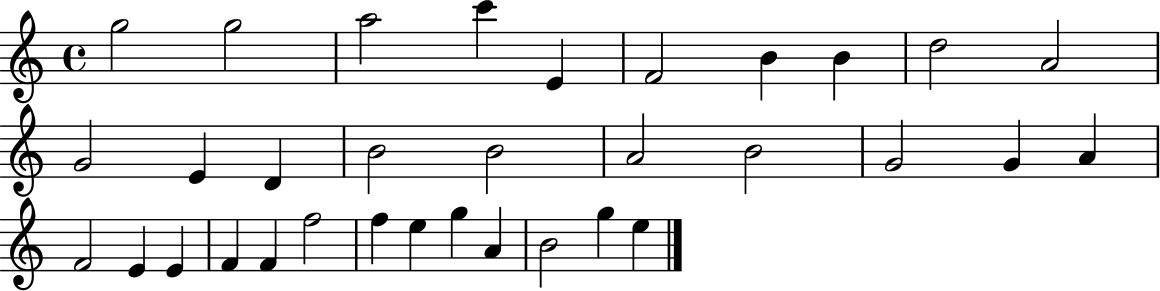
{
  \clef treble
  \time 4/4
  \defaultTimeSignature
  \key c \major
  g''2 g''2 | a''2 c'''4 e'4 | f'2 b'4 b'4 | d''2 a'2 | \break g'2 e'4 d'4 | b'2 b'2 | a'2 b'2 | g'2 g'4 a'4 | \break f'2 e'4 e'4 | f'4 f'4 f''2 | f''4 e''4 g''4 a'4 | b'2 g''4 e''4 | \break \bar "|."
}